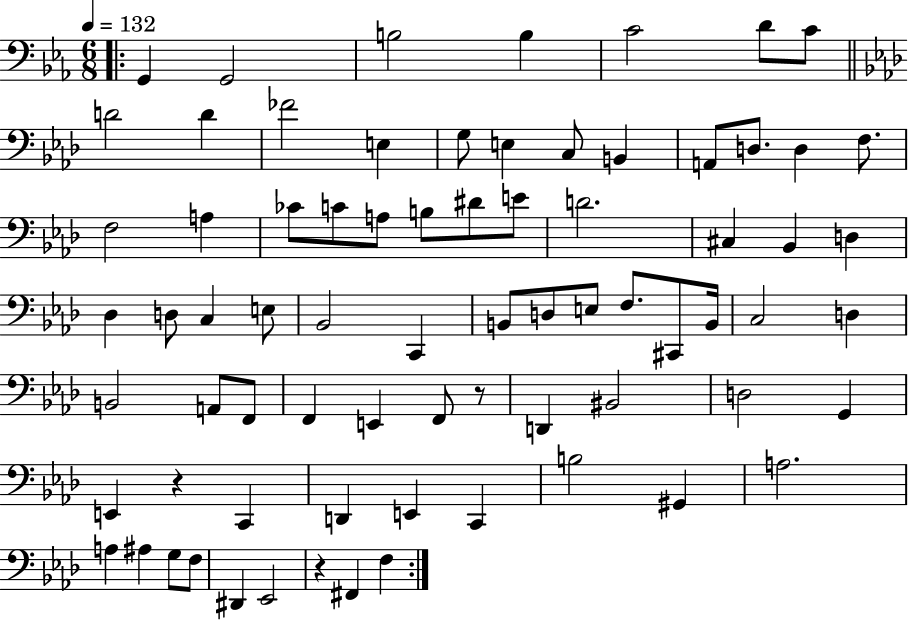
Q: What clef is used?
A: bass